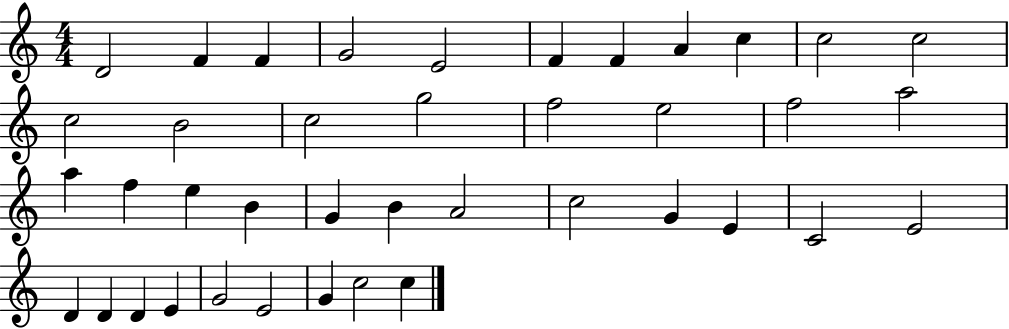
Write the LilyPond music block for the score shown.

{
  \clef treble
  \numericTimeSignature
  \time 4/4
  \key c \major
  d'2 f'4 f'4 | g'2 e'2 | f'4 f'4 a'4 c''4 | c''2 c''2 | \break c''2 b'2 | c''2 g''2 | f''2 e''2 | f''2 a''2 | \break a''4 f''4 e''4 b'4 | g'4 b'4 a'2 | c''2 g'4 e'4 | c'2 e'2 | \break d'4 d'4 d'4 e'4 | g'2 e'2 | g'4 c''2 c''4 | \bar "|."
}